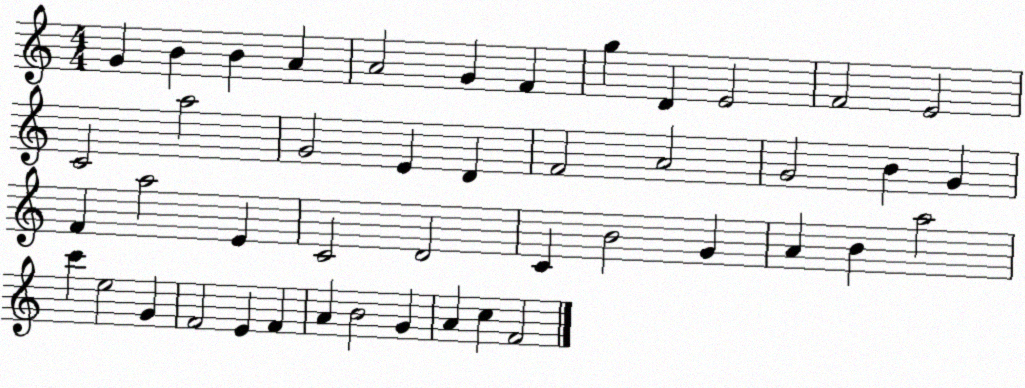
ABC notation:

X:1
T:
M:4/4
L:1/8
K:C
G2 B2 B2 A2 | A4 G2 F2 | g2 D2 E4 | F4 E4 |
C4 a4 | G4 E2 D2 | F4 A4 | G4 B2 G2 |
F2 a4 E2 | C4 D4 | C2 B4 G2 | A2 B2 a4 |
c'2 e4 G2 | F4 E2 F2 | A2 B4 G2 | A2 c2 F4 |]